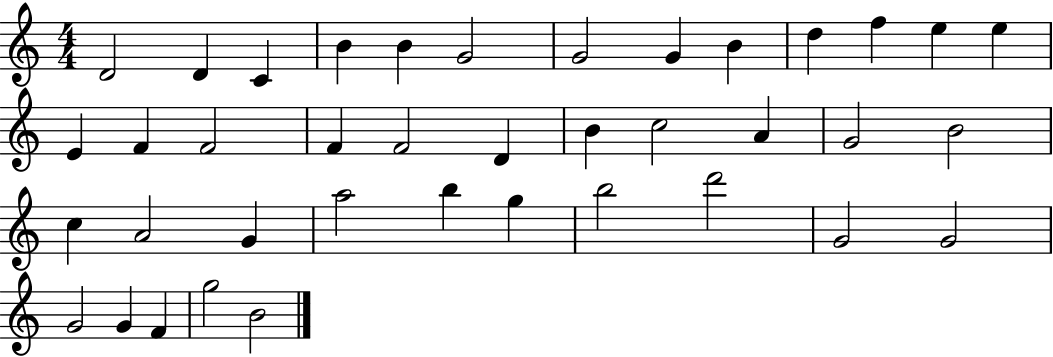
X:1
T:
M:4/4
L:1/8
K:C
D4 D2 C2 | B2 B2 G4 | G4 G2 B2 | d2 f2 e2 e2 |
E2 F2 F4 | F2 F4 D2 | B2 c4 A2 | G4 B4 |
c2 A4 G2 | a4 b2 g2 | b4 d'4 | G4 G4 |
G4 G2 F2 | g4 B4 |]